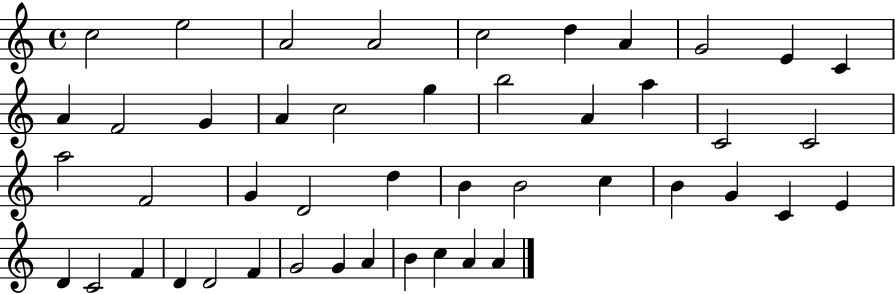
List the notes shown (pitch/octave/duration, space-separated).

C5/h E5/h A4/h A4/h C5/h D5/q A4/q G4/h E4/q C4/q A4/q F4/h G4/q A4/q C5/h G5/q B5/h A4/q A5/q C4/h C4/h A5/h F4/h G4/q D4/h D5/q B4/q B4/h C5/q B4/q G4/q C4/q E4/q D4/q C4/h F4/q D4/q D4/h F4/q G4/h G4/q A4/q B4/q C5/q A4/q A4/q